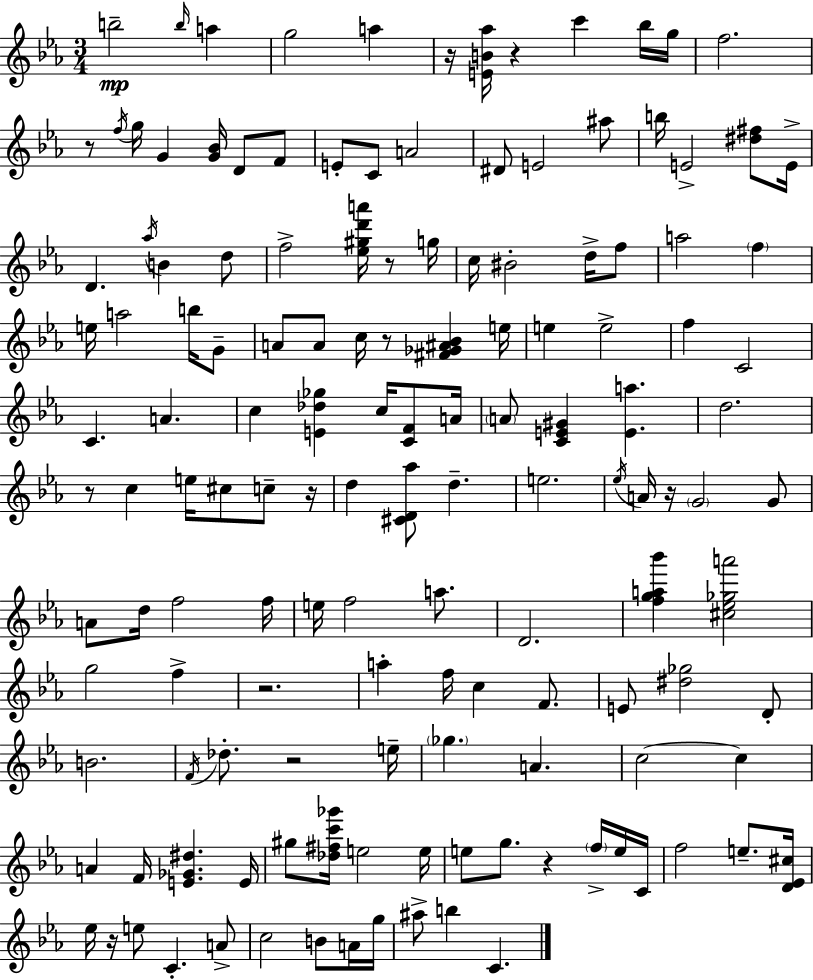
X:1
T:
M:3/4
L:1/8
K:Eb
!mp!!tenuto!=b4 {=b/2} =a2 | g4 =a2 | z/2 [=E=Ba]/2 z2 c'2 _b/2 g/2 | f6 |
z {/f/2} g/2 G2 [GB]/2 D F | .=E C =A4 | ^D =E4 ^a | =b/2 !accent!=E4 [^d^f] !accent!=E/2 |
D3 {/a/2} =B2 d | !accent!f4 [e^gd'=a']/2 z =g/2 | c/2 .^B4 !accent!d/2 f | =a4 f2 |
=e/2 =a4 =b/2 !tenuto!G | =A =A c/2 z [^F_G^AB]2 =e/2 | =e2 !accent!=e4 | f2 C4 |
C3 =A3 | c2 [=E_d_g]2 c/2 [CF] =A/2 | =A [C=E^G]2 [=E=a]3 | d6 |
z c2 =e/2 ^c !tenuto!=c z/2 | d2 [^CDa] !tenuto!d3 | =e6 | {/e/2} =A/2 z/2 G4 G |
=A d/2 f4 f/2 | =e/2 f4 =a3/2 | D6 | [fg=ab']2 [^ce_g=a']4 |
g4 !accent!f2 | z6 | .=a2 f/2 c2 F3/2 | =E [^d_g]4 .=D |
=B6 | {/F/2} ._d3/2 z4 !tenuto!=e/2 | _g3 =A3 | c4- c2 |
=A2 F/2 [=E_G^d]3 =E/2 | ^g [_d^fc'_g']/2 =e4 =e/2 | =e g3/2 z2 !accent!f/2 =e/2 C/2 | f4 !tenuto!=e3/2 [D_E^c]/2 |
e/2 z/2 =e .C3 !accent!=A | c4 =B =A/2 g/2 | !accent!^a =b2 C3 |]